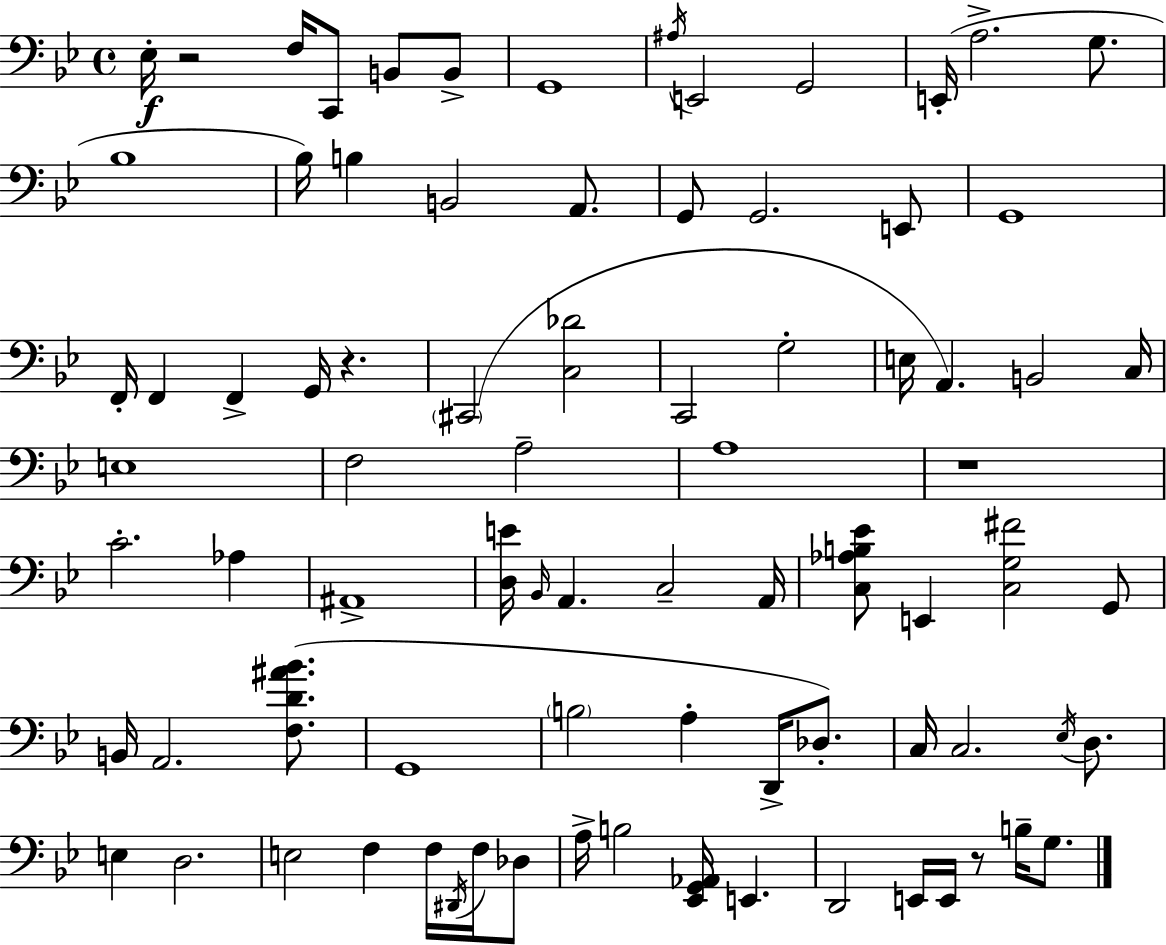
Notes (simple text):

Eb3/s R/h F3/s C2/e B2/e B2/e G2/w {A#3/s} E2/h G2/h E2/s A3/h. G3/e. Bb3/w Bb3/s B3/q B2/h A2/e. G2/e G2/h. E2/e G2/w F2/s F2/q F2/q G2/s R/q. C#2/h [C3,Db4]/h C2/h G3/h E3/s A2/q. B2/h C3/s E3/w F3/h A3/h A3/w R/w C4/h. Ab3/q A#2/w [D3,E4]/s {Bb2/s} A2/q. C3/h A2/s [C3,Ab3,B3,Eb4]/e E2/q [C3,G3,F#4]/h G2/e B2/s A2/h. [F3,D4,A#4,Bb4]/e. G2/w B3/h A3/q D2/s Db3/e. C3/s C3/h. {Eb3/s} D3/e. E3/q D3/h. E3/h F3/q F3/s {D#2/s} F3/s Db3/e A3/s B3/h [Eb2,G2,Ab2]/s E2/q. D2/h E2/s E2/s R/e B3/s G3/e.